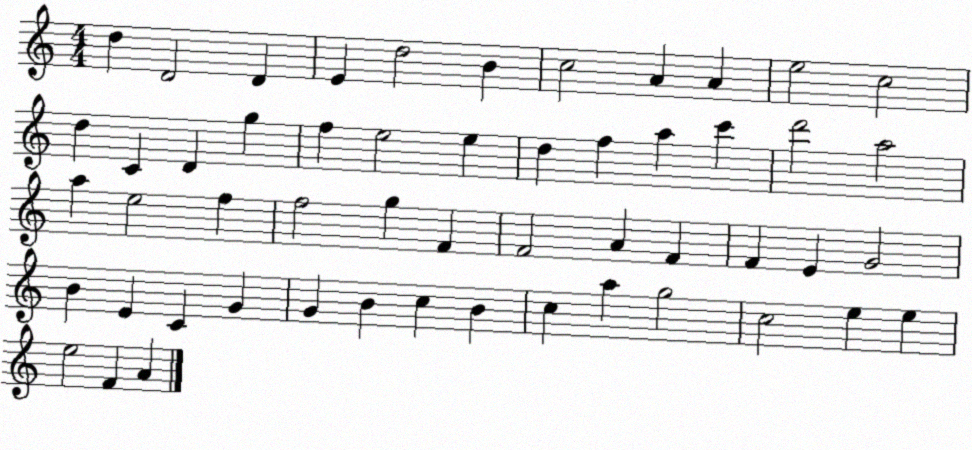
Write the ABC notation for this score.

X:1
T:
M:4/4
L:1/8
K:C
d2 D4 D2 | E2 d4 B2 | c4 A2 A2 | e4 c4 |
d2 C2 D2 g2 | f2 e4 e2 | d2 f2 a2 c'2 | d'4 a4 |
a2 e4 f2 | f4 g2 F2 | F4 A2 F2 | F2 E2 G4 |
B2 E2 C2 G2 | G2 B2 c2 B2 | c2 a2 g4 | c4 e2 e2 |
e4 F2 A2 |]